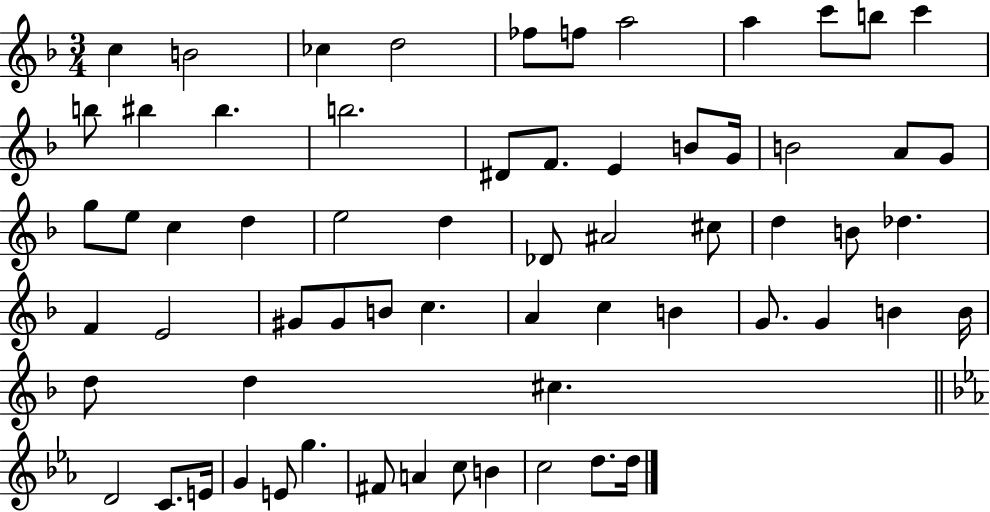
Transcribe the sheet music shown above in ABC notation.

X:1
T:
M:3/4
L:1/8
K:F
c2 =B4 | _c2 d4 | _f =f a4 | a2 c' =b c'2 |
=b ^b2 ^b3 | =b6 | ^D F3/2 E2 =B G/2 | =B4 A G |
g e c2 d2 | e4 d2 | _D ^A4 ^c | d2 =B _d3 |
F2 E4 | ^G ^G =B c3 | A2 c2 =B2 | G3/2 G2 =B2 =B/2 |
d d2 ^c3 ||
K:Eb
D4 C3/2 =E/2 | G2 =E g3 | ^F =A2 c =B2 | c4 d3/2 d/2 |]